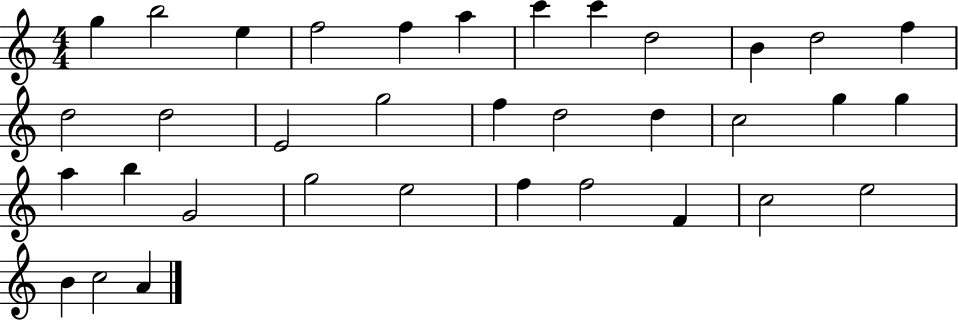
G5/q B5/h E5/q F5/h F5/q A5/q C6/q C6/q D5/h B4/q D5/h F5/q D5/h D5/h E4/h G5/h F5/q D5/h D5/q C5/h G5/q G5/q A5/q B5/q G4/h G5/h E5/h F5/q F5/h F4/q C5/h E5/h B4/q C5/h A4/q